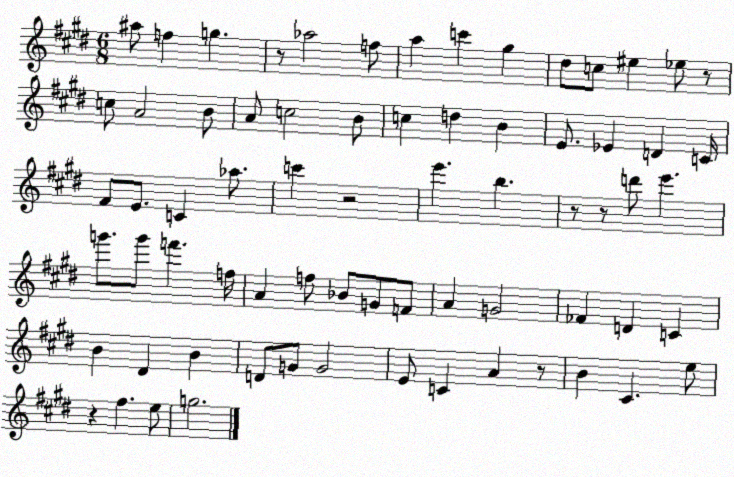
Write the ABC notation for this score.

X:1
T:
M:6/8
L:1/8
K:E
^a =f2 =g3 | z _a4 =f | a2 =c'2 g2 | d =c ^e2 _e z |
=c A4 B | A =c4 B | =c2 =d2 B2 | E3/2 _E2 =D2 =C/2 |
F E3/2 =C2 _a3/2 | =c'2 z4 | e'3 b3 | z z =d' e'3 |
=g'3/2 =g' =f'3 =f/2 | A2 =f _B =G =F | A2 =G4 | _F2 =D2 =C2 |
B2 D2 B2 | =D =G =G4 | E =C2 A2 z | B2 C3 e |
z2 f3 e | =g6 |]